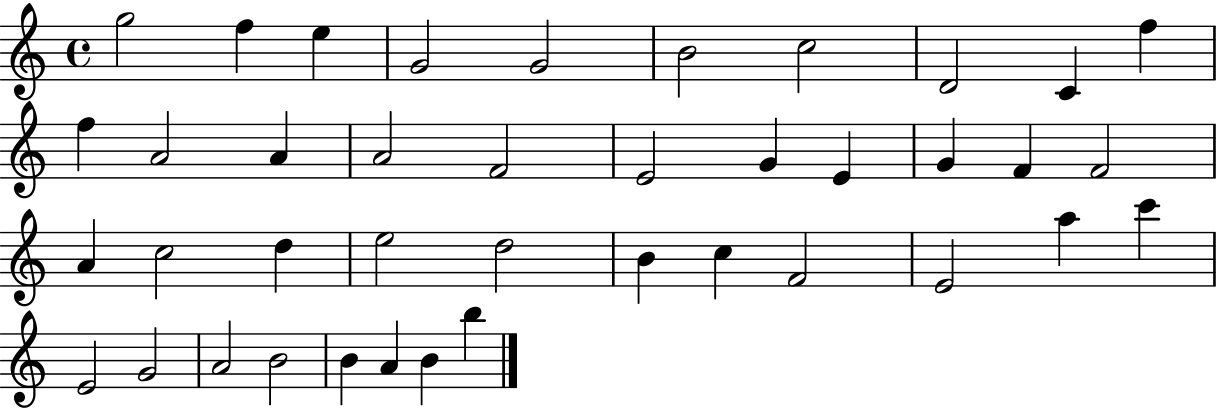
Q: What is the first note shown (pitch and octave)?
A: G5